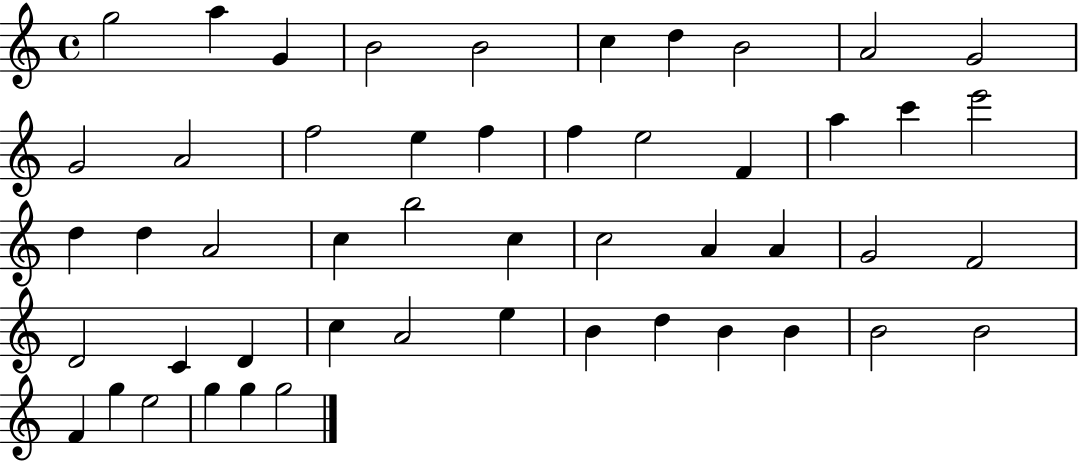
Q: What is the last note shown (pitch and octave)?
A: G5